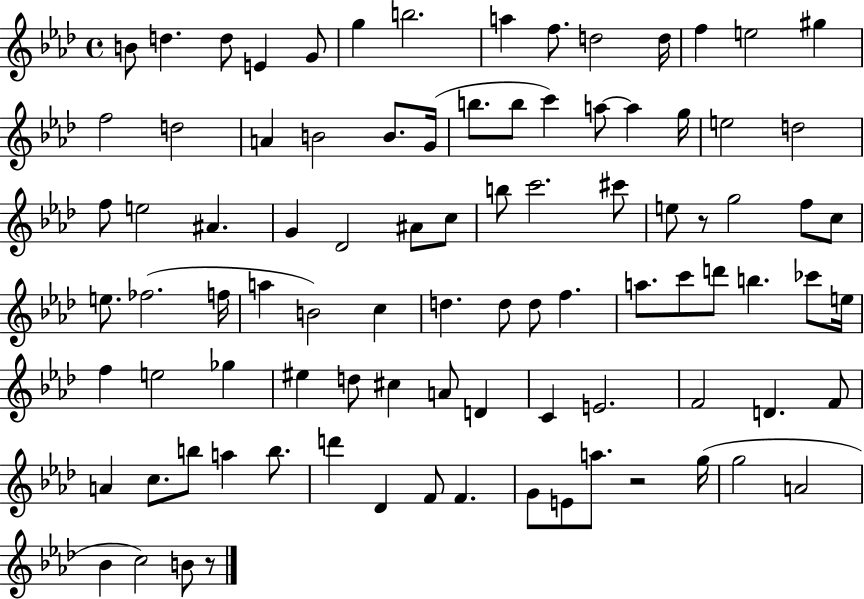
{
  \clef treble
  \time 4/4
  \defaultTimeSignature
  \key aes \major
  b'8 d''4. d''8 e'4 g'8 | g''4 b''2. | a''4 f''8. d''2 d''16 | f''4 e''2 gis''4 | \break f''2 d''2 | a'4 b'2 b'8. g'16( | b''8. b''8 c'''4) a''8~ a''4 g''16 | e''2 d''2 | \break f''8 e''2 ais'4. | g'4 des'2 ais'8 c''8 | b''8 c'''2. cis'''8 | e''8 r8 g''2 f''8 c''8 | \break e''8. fes''2.( f''16 | a''4 b'2) c''4 | d''4. d''8 d''8 f''4. | a''8. c'''8 d'''8 b''4. ces'''8 e''16 | \break f''4 e''2 ges''4 | eis''4 d''8 cis''4 a'8 d'4 | c'4 e'2. | f'2 d'4. f'8 | \break a'4 c''8. b''8 a''4 b''8. | d'''4 des'4 f'8 f'4. | g'8 e'8 a''8. r2 g''16( | g''2 a'2 | \break bes'4 c''2) b'8 r8 | \bar "|."
}